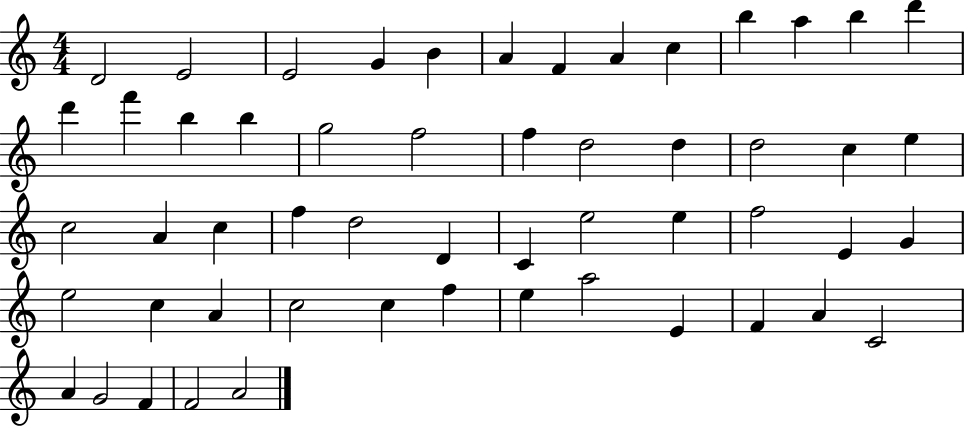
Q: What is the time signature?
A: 4/4